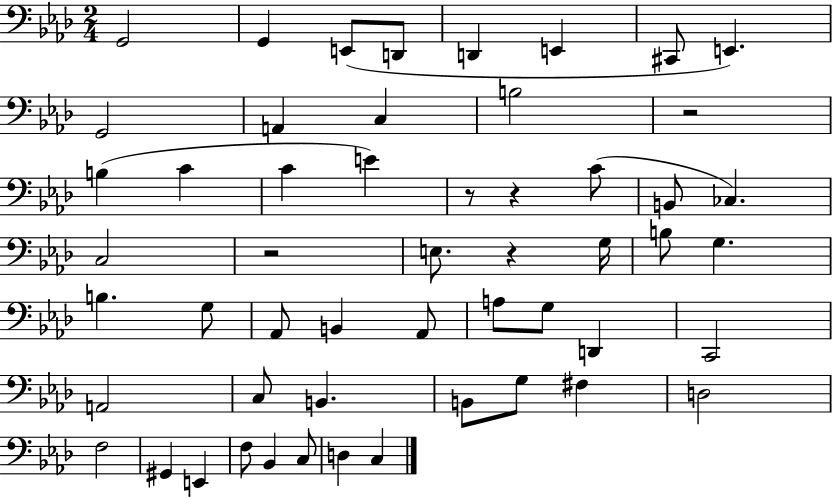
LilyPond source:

{
  \clef bass
  \numericTimeSignature
  \time 2/4
  \key aes \major
  g,2 | g,4 e,8( d,8 | d,4 e,4 | cis,8 e,4.) | \break g,2 | a,4 c4 | b2 | r2 | \break b4( c'4 | c'4 e'4) | r8 r4 c'8( | b,8 ces4.) | \break c2 | r2 | e8. r4 g16 | b8 g4. | \break b4. g8 | aes,8 b,4 aes,8 | a8 g8 d,4 | c,2 | \break a,2 | c8 b,4. | b,8 g8 fis4 | d2 | \break f2 | gis,4 e,4 | f8 bes,4 c8 | d4 c4 | \break \bar "|."
}